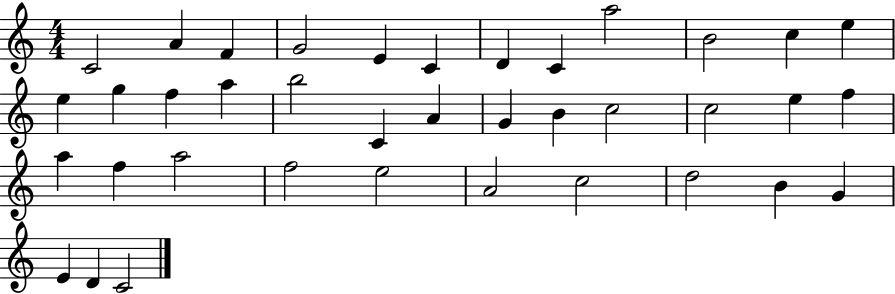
C4/h A4/q F4/q G4/h E4/q C4/q D4/q C4/q A5/h B4/h C5/q E5/q E5/q G5/q F5/q A5/q B5/h C4/q A4/q G4/q B4/q C5/h C5/h E5/q F5/q A5/q F5/q A5/h F5/h E5/h A4/h C5/h D5/h B4/q G4/q E4/q D4/q C4/h